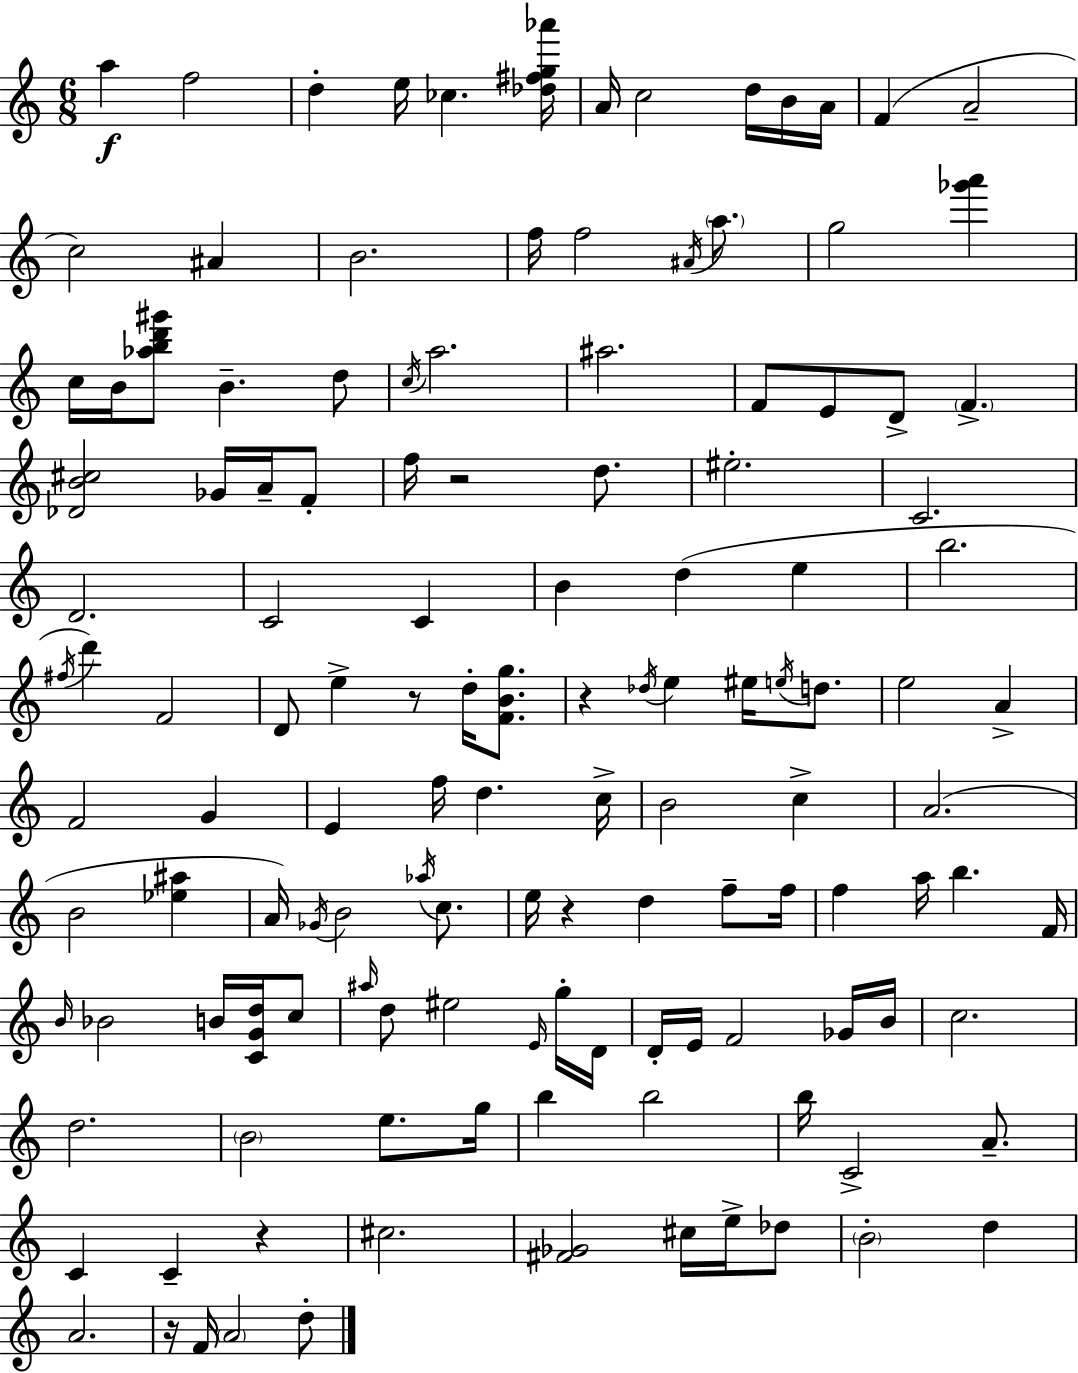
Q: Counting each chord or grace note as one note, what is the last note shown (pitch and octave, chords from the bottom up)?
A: D5